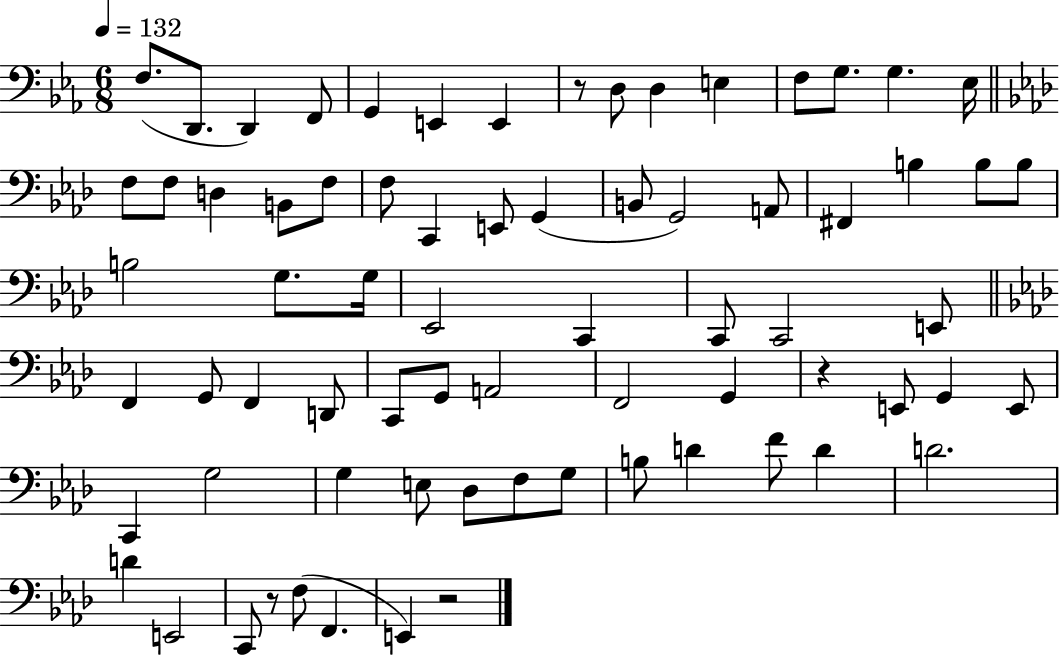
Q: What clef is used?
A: bass